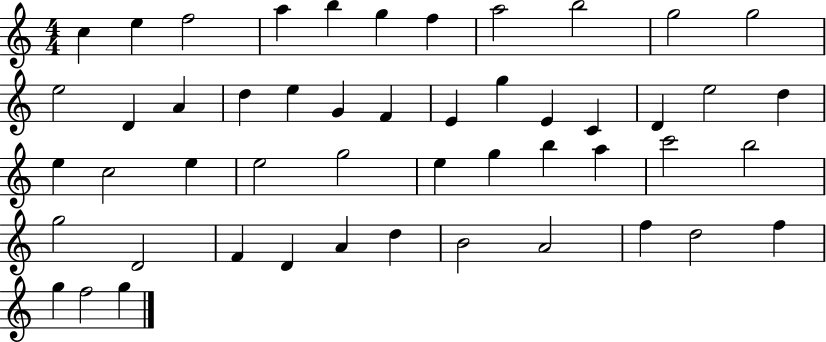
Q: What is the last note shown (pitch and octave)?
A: G5